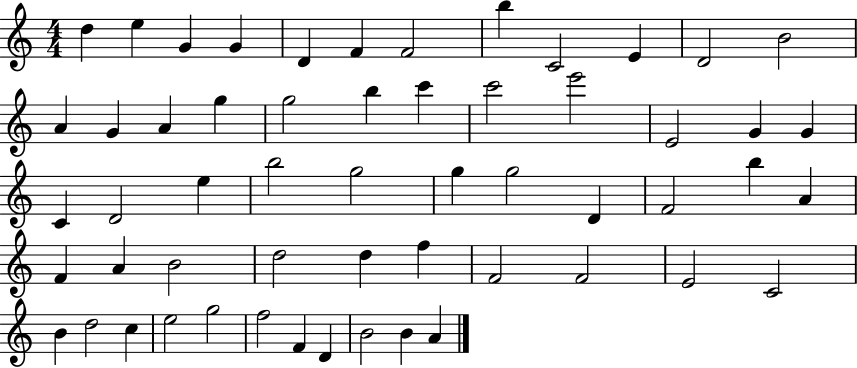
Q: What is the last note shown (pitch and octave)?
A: A4